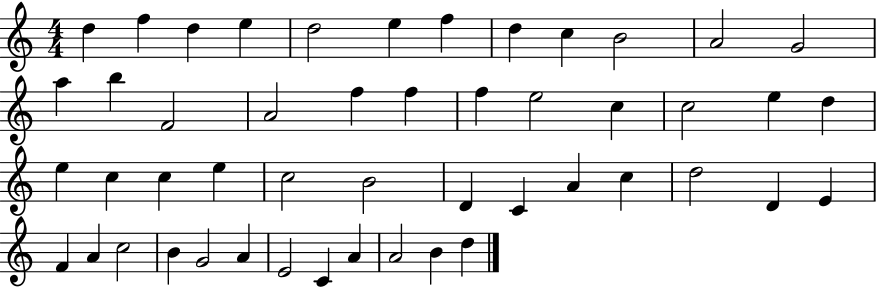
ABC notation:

X:1
T:
M:4/4
L:1/8
K:C
d2 f2 d2 e2 | d4 e2 f2 | d2 c2 B4 | A4 G4 |
a2 b2 F4 | A4 f2 f2 | f2 e4 c2 | c4 e2 d2 |
e2 c2 c2 e2 | c4 B4 | D2 C2 A2 c2 | d4 D2 E2 |
F2 A2 c4 | B2 G4 A2 | E4 C2 A2 | A4 B2 d2 |]